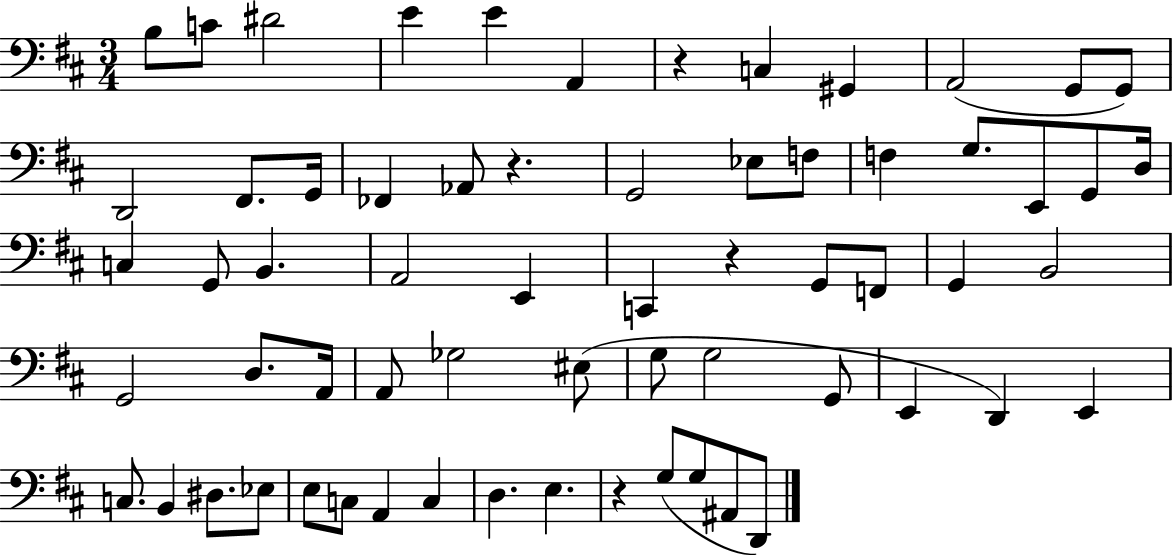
B3/e C4/e D#4/h E4/q E4/q A2/q R/q C3/q G#2/q A2/h G2/e G2/e D2/h F#2/e. G2/s Fb2/q Ab2/e R/q. G2/h Eb3/e F3/e F3/q G3/e. E2/e G2/e D3/s C3/q G2/e B2/q. A2/h E2/q C2/q R/q G2/e F2/e G2/q B2/h G2/h D3/e. A2/s A2/e Gb3/h E#3/e G3/e G3/h G2/e E2/q D2/q E2/q C3/e. B2/q D#3/e. Eb3/e E3/e C3/e A2/q C3/q D3/q. E3/q. R/q G3/e G3/e A#2/e D2/e